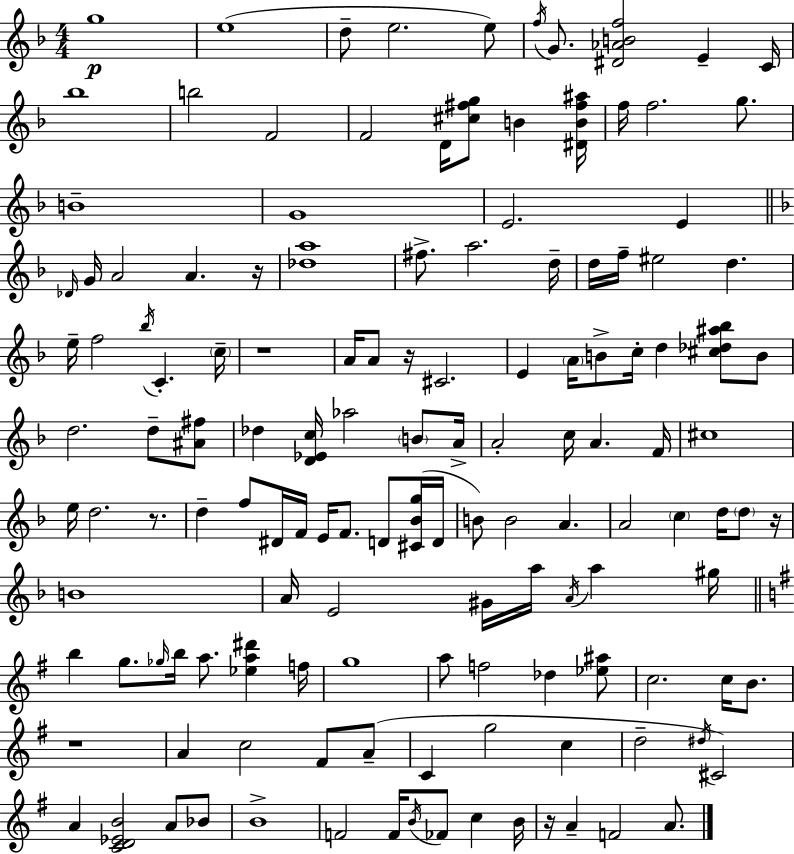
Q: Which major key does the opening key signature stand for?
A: F major